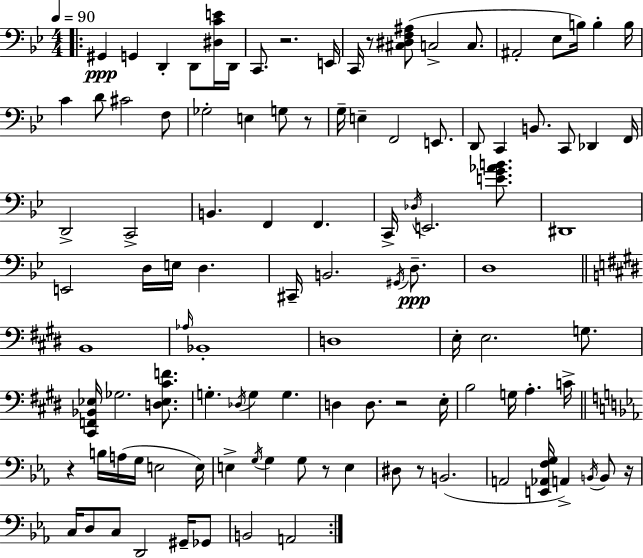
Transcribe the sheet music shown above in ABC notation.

X:1
T:
M:4/4
L:1/8
Q:1/4=90
K:Bb clef=bass
|: !ppp!^G,,2 =G,,2 .D,,2 D,, [^D,C=E]/2 =D,,/2 | C,,3/2 z6 =E,,/2 | C,,/2 z ([^C,^D,F,^A,] !accent!=C,4 =C,3/2 | .^A,,4 E, =B,/2) .=B,2 =B,/2 |
C2 D ^C4 F, | ._G,4 =E,2 =G, z | !tenuto!G,/2 !tenuto!=E,2 F,,4 =E,,3/2 | D,, C,,2 =B,,3/2 C,, _D,,2 F,,/2 |
!accent!D,,4 !accent!C,,4 | =B,,3 F,,2 F,,3 | !accent!C,,/2 {/_D,/2} =E,,6 [=EG_A=B]3/2 | ^D,,8 |
=E,,4 D,/2 =E,/2 D,3 | !tenuto!^C,,/2 =B,,6 {/^G,,/2} !ppp!!tenuto!D,3/2 | D,8 ||
K:E clef=bass
B,,8 | {_A,/2} ._B,,8 | =D,8 | .E,/2 E,6 =G,3/2 |
[C,,=F,,_B,,_E,]/2 _G,6 [=D,_E,C=F]3/2 | .=G,3 {/_D,/2} =G,2 =G,3 | =D,2 =D,3/2 z4 .E,/2 | B,4 =G,/2 .A,3 !accent!=C/2 ||
K:Eb clef=bass
z2 =B,/2 (=A,/2 G,/2 =E,4 =E,/2) | !accent!=E,2 {/G,/2} G,2 G, z =E,2 | ^D, z (=B,,6 | =A,,4 [=E,,_A,,F,G,]/2 !accent!=A,,2) {/=B,,/2} =B,, z/2 |
C,/2 D, C, D,,4 !tenuto!^G,,/2 _G,, | =B,,4 =A,,4 :|